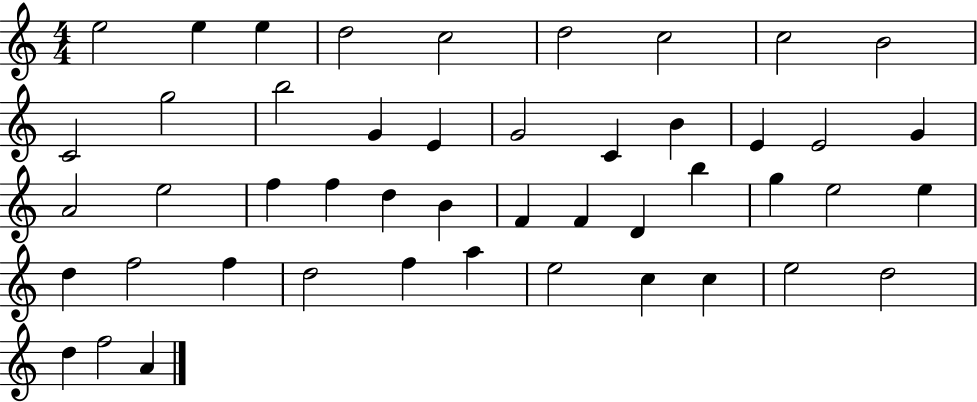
E5/h E5/q E5/q D5/h C5/h D5/h C5/h C5/h B4/h C4/h G5/h B5/h G4/q E4/q G4/h C4/q B4/q E4/q E4/h G4/q A4/h E5/h F5/q F5/q D5/q B4/q F4/q F4/q D4/q B5/q G5/q E5/h E5/q D5/q F5/h F5/q D5/h F5/q A5/q E5/h C5/q C5/q E5/h D5/h D5/q F5/h A4/q